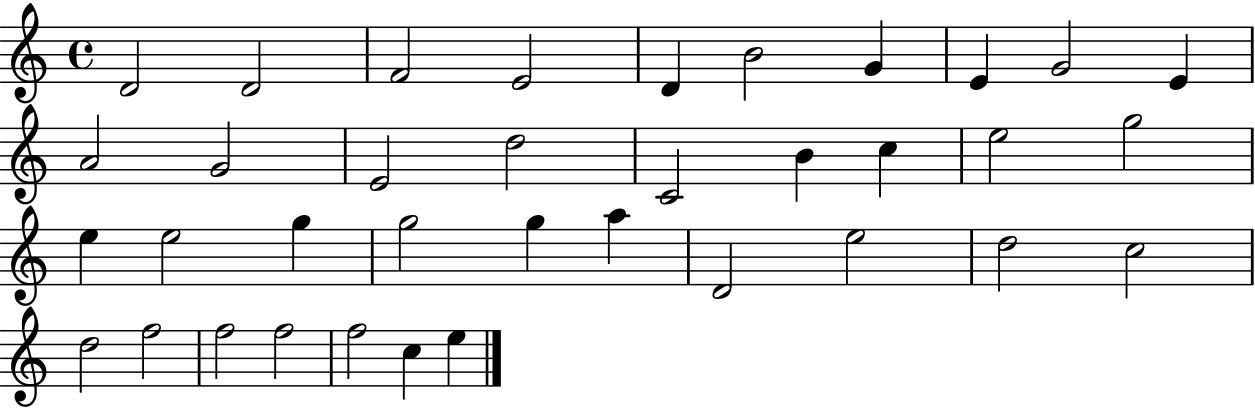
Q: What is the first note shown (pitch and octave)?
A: D4